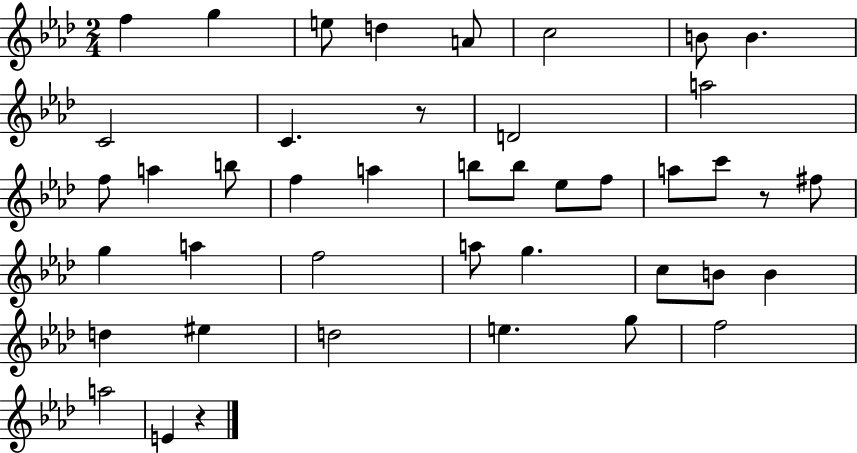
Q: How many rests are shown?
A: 3